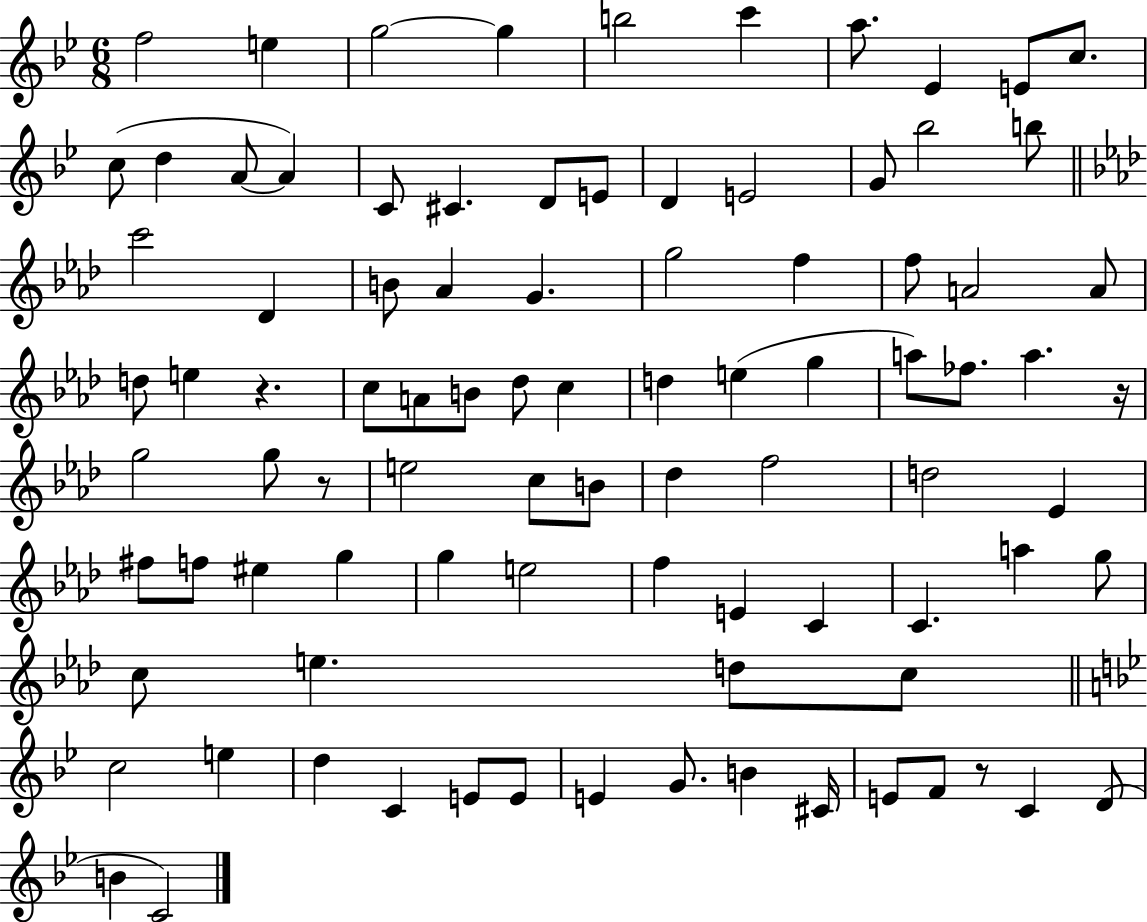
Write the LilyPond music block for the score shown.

{
  \clef treble
  \numericTimeSignature
  \time 6/8
  \key bes \major
  f''2 e''4 | g''2~ g''4 | b''2 c'''4 | a''8. ees'4 e'8 c''8. | \break c''8( d''4 a'8~ a'4) | c'8 cis'4. d'8 e'8 | d'4 e'2 | g'8 bes''2 b''8 | \break \bar "||" \break \key aes \major c'''2 des'4 | b'8 aes'4 g'4. | g''2 f''4 | f''8 a'2 a'8 | \break d''8 e''4 r4. | c''8 a'8 b'8 des''8 c''4 | d''4 e''4( g''4 | a''8) fes''8. a''4. r16 | \break g''2 g''8 r8 | e''2 c''8 b'8 | des''4 f''2 | d''2 ees'4 | \break fis''8 f''8 eis''4 g''4 | g''4 e''2 | f''4 e'4 c'4 | c'4. a''4 g''8 | \break c''8 e''4. d''8 c''8 | \bar "||" \break \key bes \major c''2 e''4 | d''4 c'4 e'8 e'8 | e'4 g'8. b'4 cis'16 | e'8 f'8 r8 c'4 d'8( | \break b'4 c'2) | \bar "|."
}